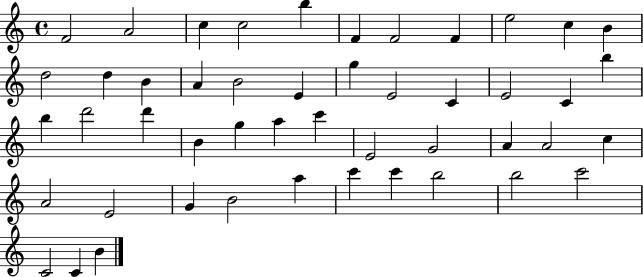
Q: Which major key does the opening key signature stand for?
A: C major